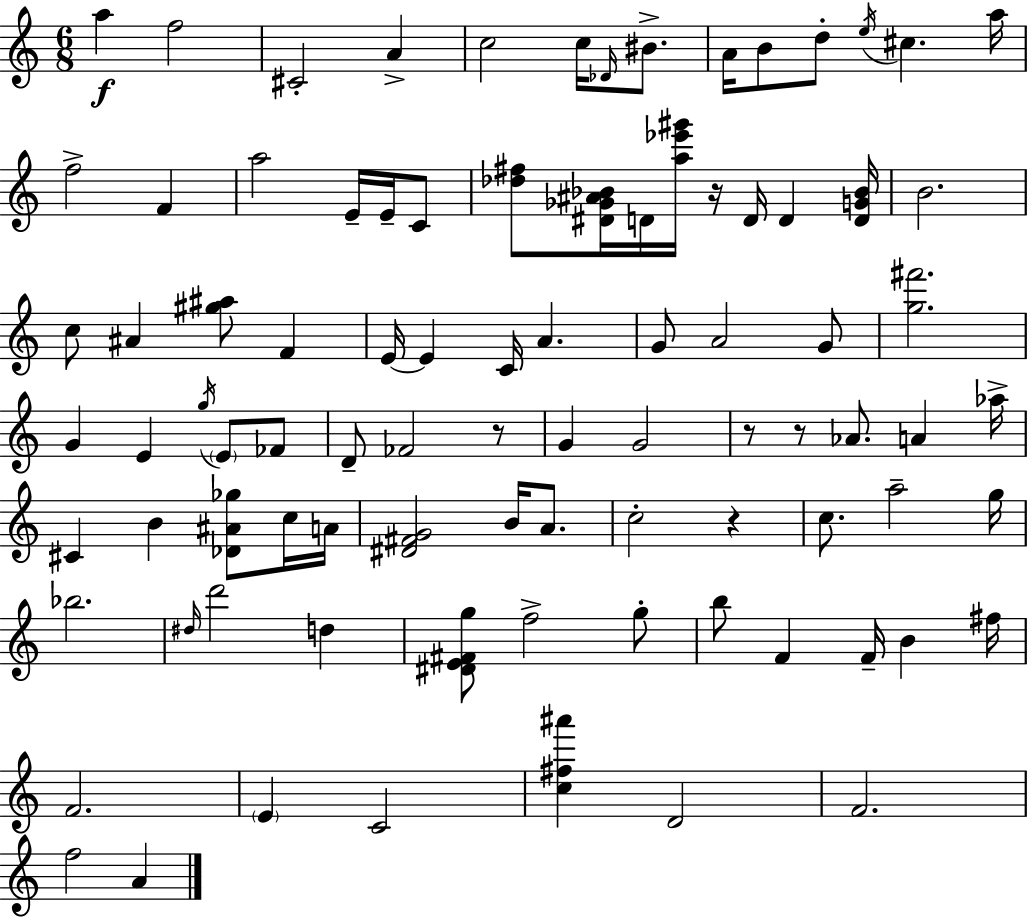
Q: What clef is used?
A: treble